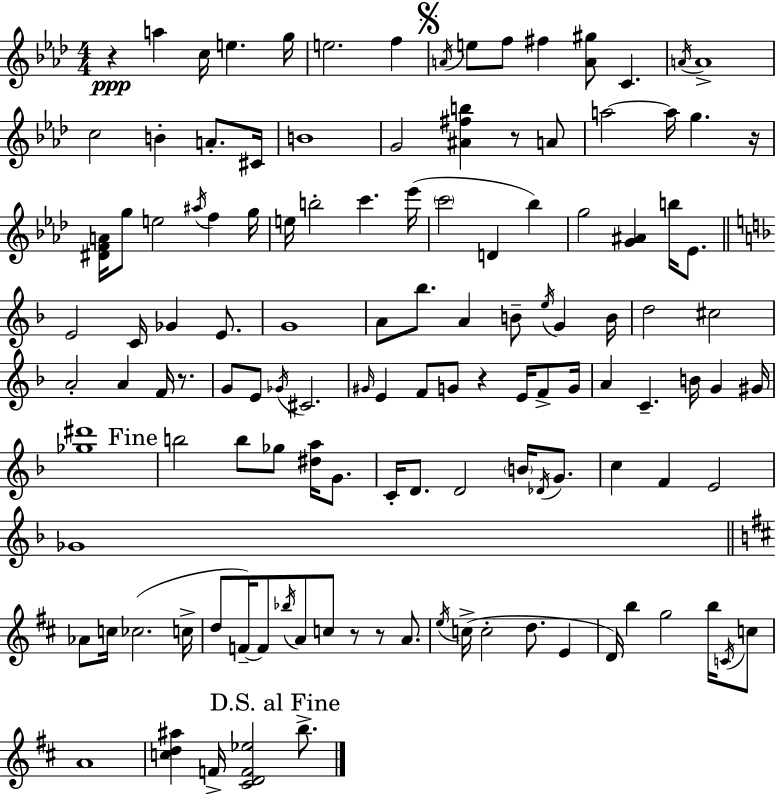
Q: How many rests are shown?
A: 7